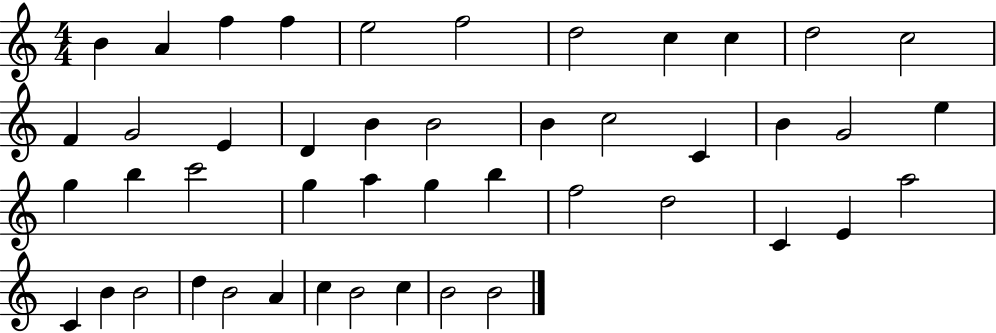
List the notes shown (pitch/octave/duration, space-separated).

B4/q A4/q F5/q F5/q E5/h F5/h D5/h C5/q C5/q D5/h C5/h F4/q G4/h E4/q D4/q B4/q B4/h B4/q C5/h C4/q B4/q G4/h E5/q G5/q B5/q C6/h G5/q A5/q G5/q B5/q F5/h D5/h C4/q E4/q A5/h C4/q B4/q B4/h D5/q B4/h A4/q C5/q B4/h C5/q B4/h B4/h